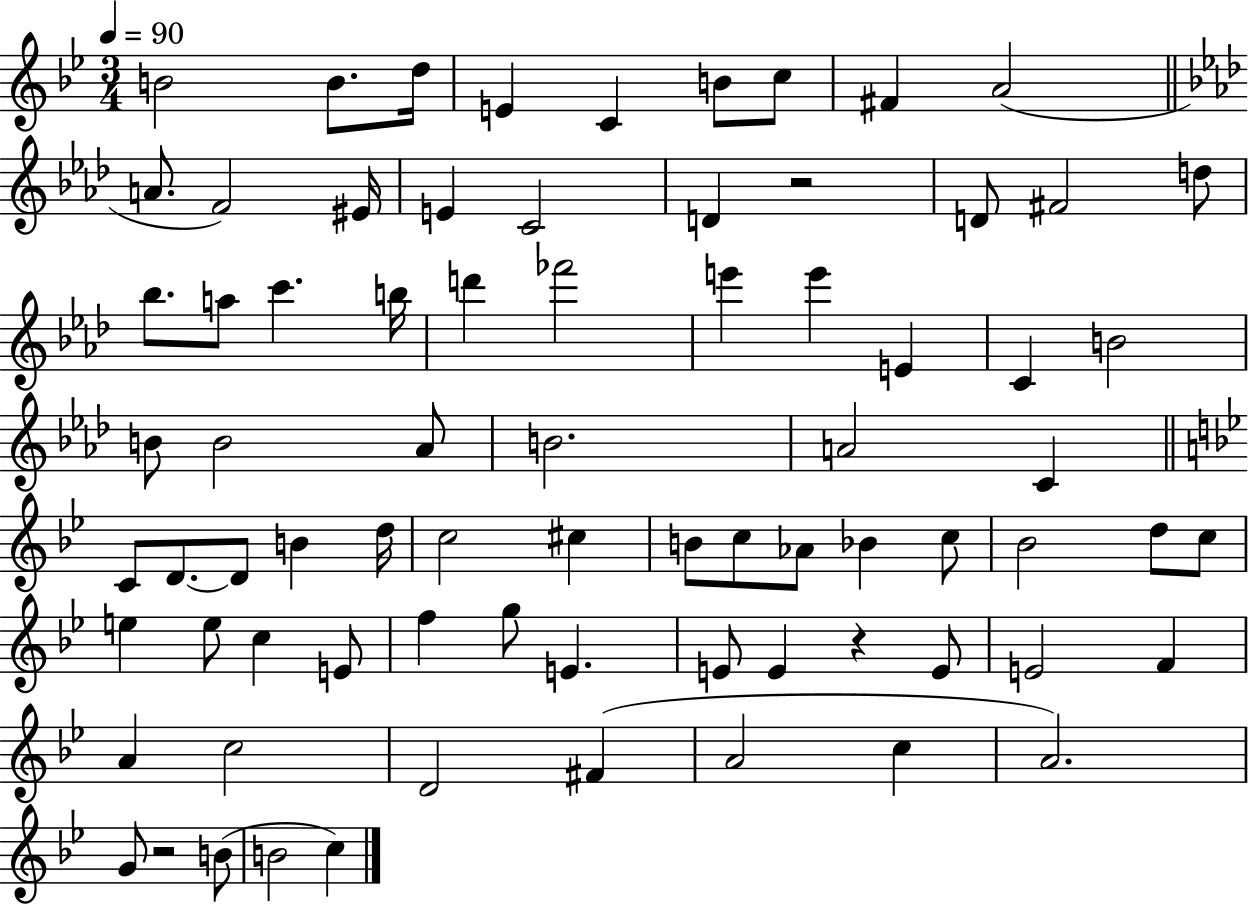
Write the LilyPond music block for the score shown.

{
  \clef treble
  \numericTimeSignature
  \time 3/4
  \key bes \major
  \tempo 4 = 90
  b'2 b'8. d''16 | e'4 c'4 b'8 c''8 | fis'4 a'2( | \bar "||" \break \key aes \major a'8. f'2) eis'16 | e'4 c'2 | d'4 r2 | d'8 fis'2 d''8 | \break bes''8. a''8 c'''4. b''16 | d'''4 fes'''2 | e'''4 e'''4 e'4 | c'4 b'2 | \break b'8 b'2 aes'8 | b'2. | a'2 c'4 | \bar "||" \break \key bes \major c'8 d'8.~ d'8 b'4 d''16 | c''2 cis''4 | b'8 c''8 aes'8 bes'4 c''8 | bes'2 d''8 c''8 | \break e''4 e''8 c''4 e'8 | f''4 g''8 e'4. | e'8 e'4 r4 e'8 | e'2 f'4 | \break a'4 c''2 | d'2 fis'4( | a'2 c''4 | a'2.) | \break g'8 r2 b'8( | b'2 c''4) | \bar "|."
}